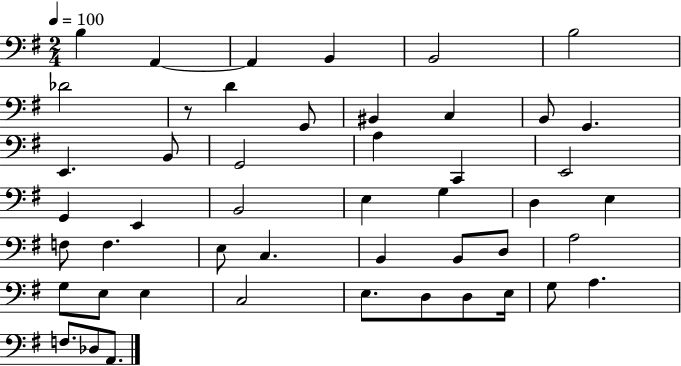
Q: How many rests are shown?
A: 1